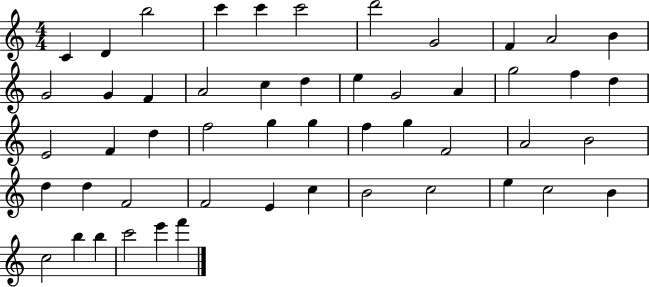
C4/q D4/q B5/h C6/q C6/q C6/h D6/h G4/h F4/q A4/h B4/q G4/h G4/q F4/q A4/h C5/q D5/q E5/q G4/h A4/q G5/h F5/q D5/q E4/h F4/q D5/q F5/h G5/q G5/q F5/q G5/q F4/h A4/h B4/h D5/q D5/q F4/h F4/h E4/q C5/q B4/h C5/h E5/q C5/h B4/q C5/h B5/q B5/q C6/h E6/q F6/q